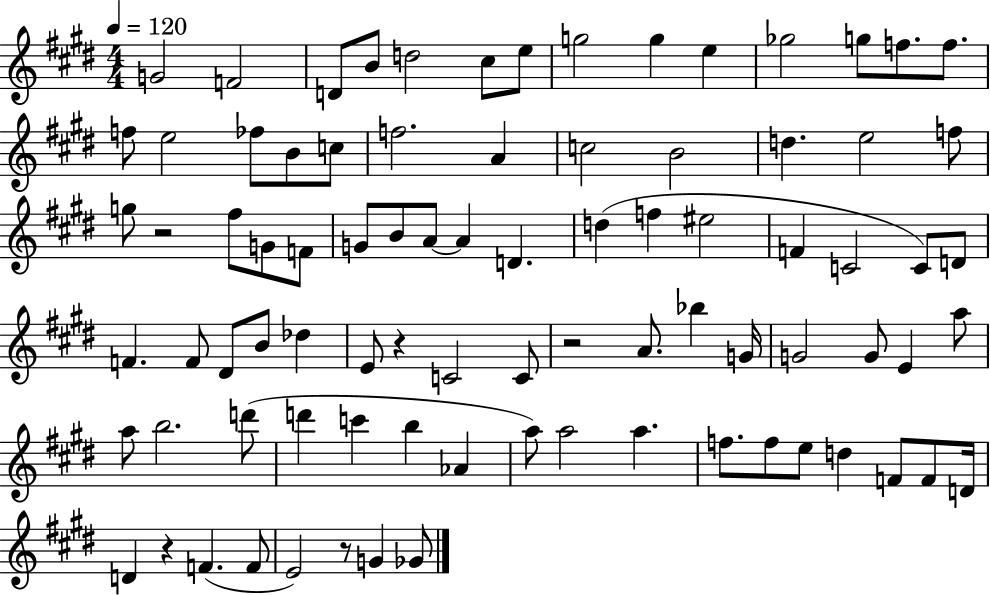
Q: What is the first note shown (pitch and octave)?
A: G4